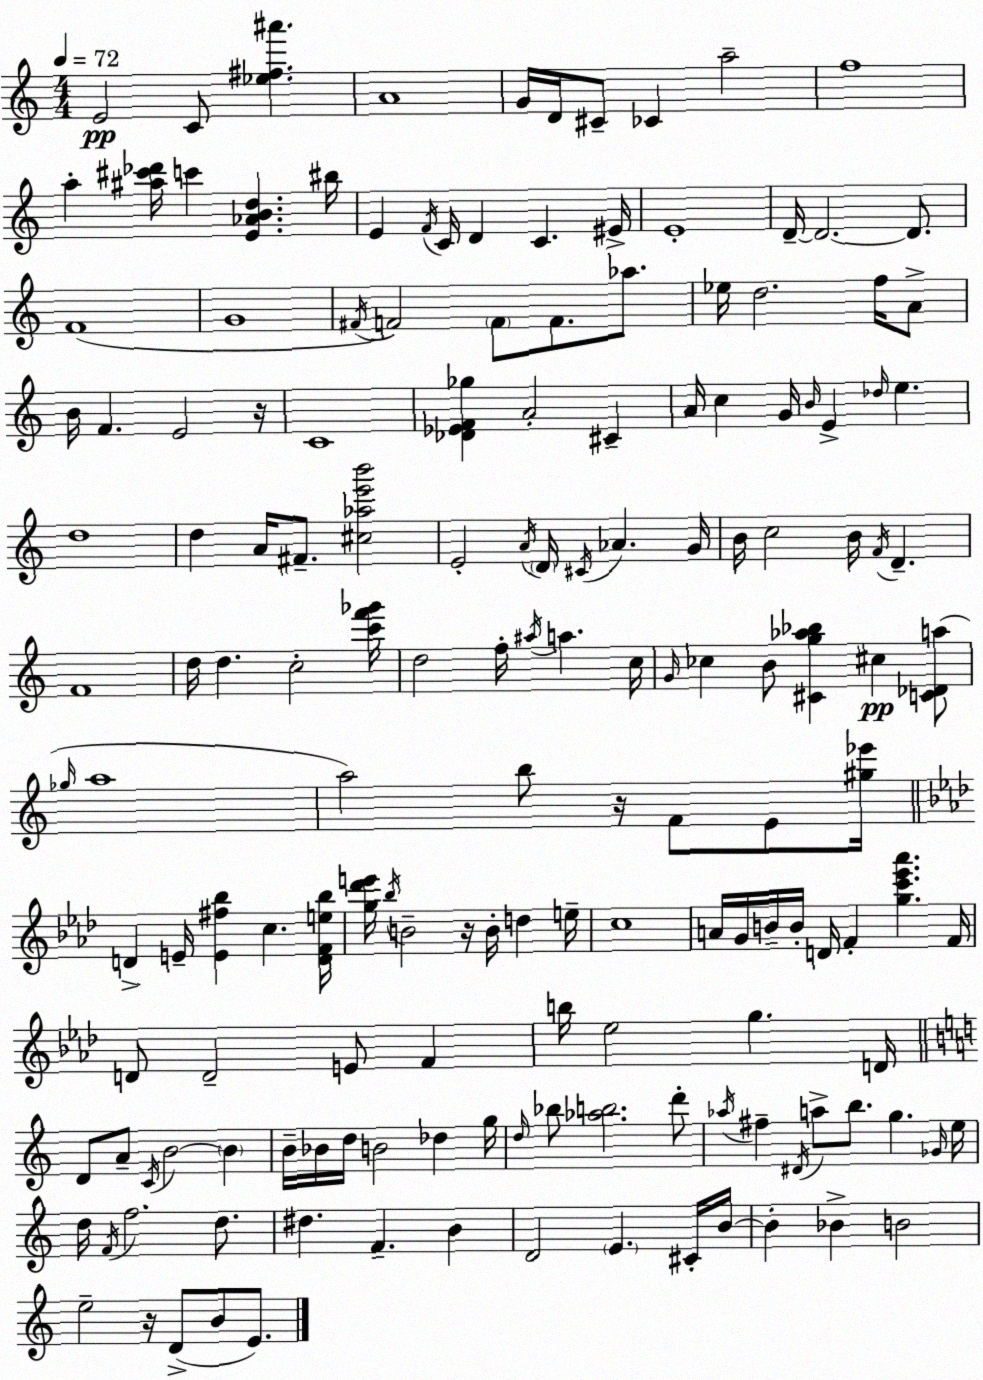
X:1
T:
M:4/4
L:1/8
Q:1/4=72
K:Am
!pp!E4 C [_e^f^a']3 | A8 | G/2 D/2 !tenuto!^C _C2 !tenuto!a4 | f8 |
.a2 [^a^c'_d']/2 =c'2 [E_AB=d]3 ^b/2 | E2 {/F/2} C/2 D2 C3 !accent!^E/2 | .E8 | !tenuto!D/2- D6- D3/2 |
(F8 | G8 | {/^F/2} =F4) =F =F3/2 _a3/2 | _e/2 d6 f/2 !accent!A |
B/2 F3 E4 z/2 | C8 | [_D_EF_g]2 .A4 !tenuto!^C2 | A/2 c2 G/2 {B/2} !accent!E2 {_d/2} e3 |
d8 | d2 A/2 !tenuto!^F3/2 [^c_ae'b']4 | .E4 {/A/2} D/2 {/^C/2} _A3 G/2 | B/2 c4 B/2 {/F/2} !tenuto!D3 |
F8 | d/2 d3 .c4 [c'f'_g']/2 | d4 .f/2 {/^a/2} =a3 c/2 | {G/2} _c2 B [^Cg_a_b]2 !pp!^c2 ([=C_D=a] |
{_g/2} a8 | a4) b z/2 F E [^g_e']/2 ||
K:Ab
!accent!=D2 !tenuto!=E/2 [=E^fb]2 c3 [=D=F=eb]/2 | [gd'=e']/2 {/b/2} !tenuto!=B4 z/2 .=B/2 =d2 !tenuto!=e/2 | c8 | =A/2 G/2 !tenuto!=B/2 .=B/2 =D/2 .F2 [gc'e'_a']3 F/2 |
=D !tenuto!=D4 =E F2 | =b/2 e4 g3 =D/2 ||
K:Am
D !tenuto!A {/C/2} B4- B2 | !tenuto!B/2 _B/2 d/2 =B4 _d2 g/2 | {d/2} _b [_a=b]6 .d' | {/_a/2} !tenuto!^f2 {/^D/2} !accent!=a b3/2 g3 {_G/2} e/2 |
d/2 {/F/2} f6 d3/2 | ^d3 !tenuto!F3 B2 | D4 E3 .^C/2 B/2- | .B2 !accent!_B2 =B4 |
!tenuto!e4 z/2 (!accent!D B E3/2) |]